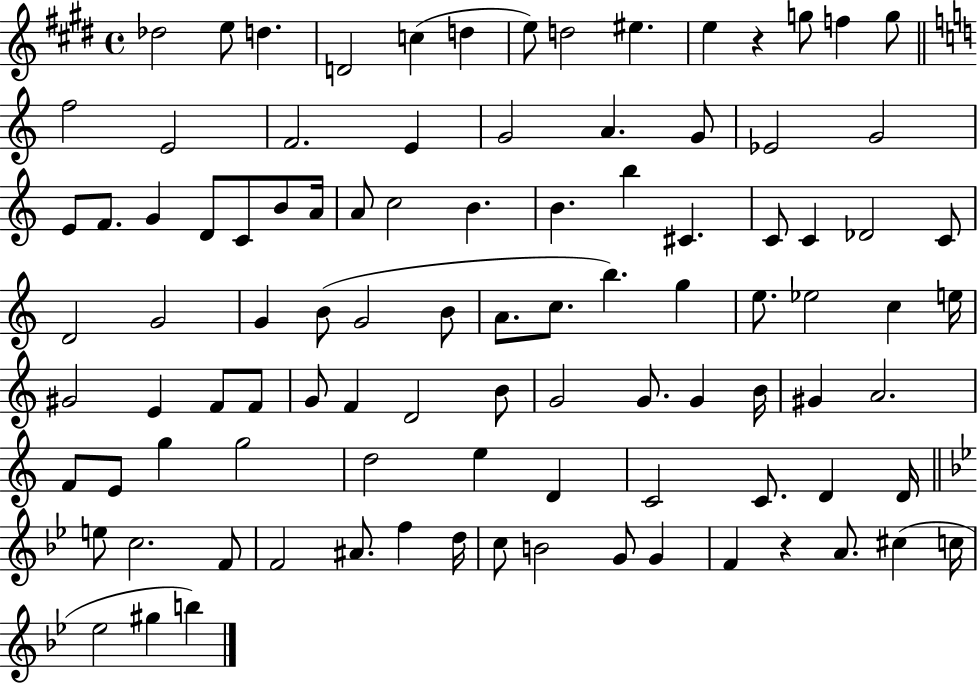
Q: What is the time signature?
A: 4/4